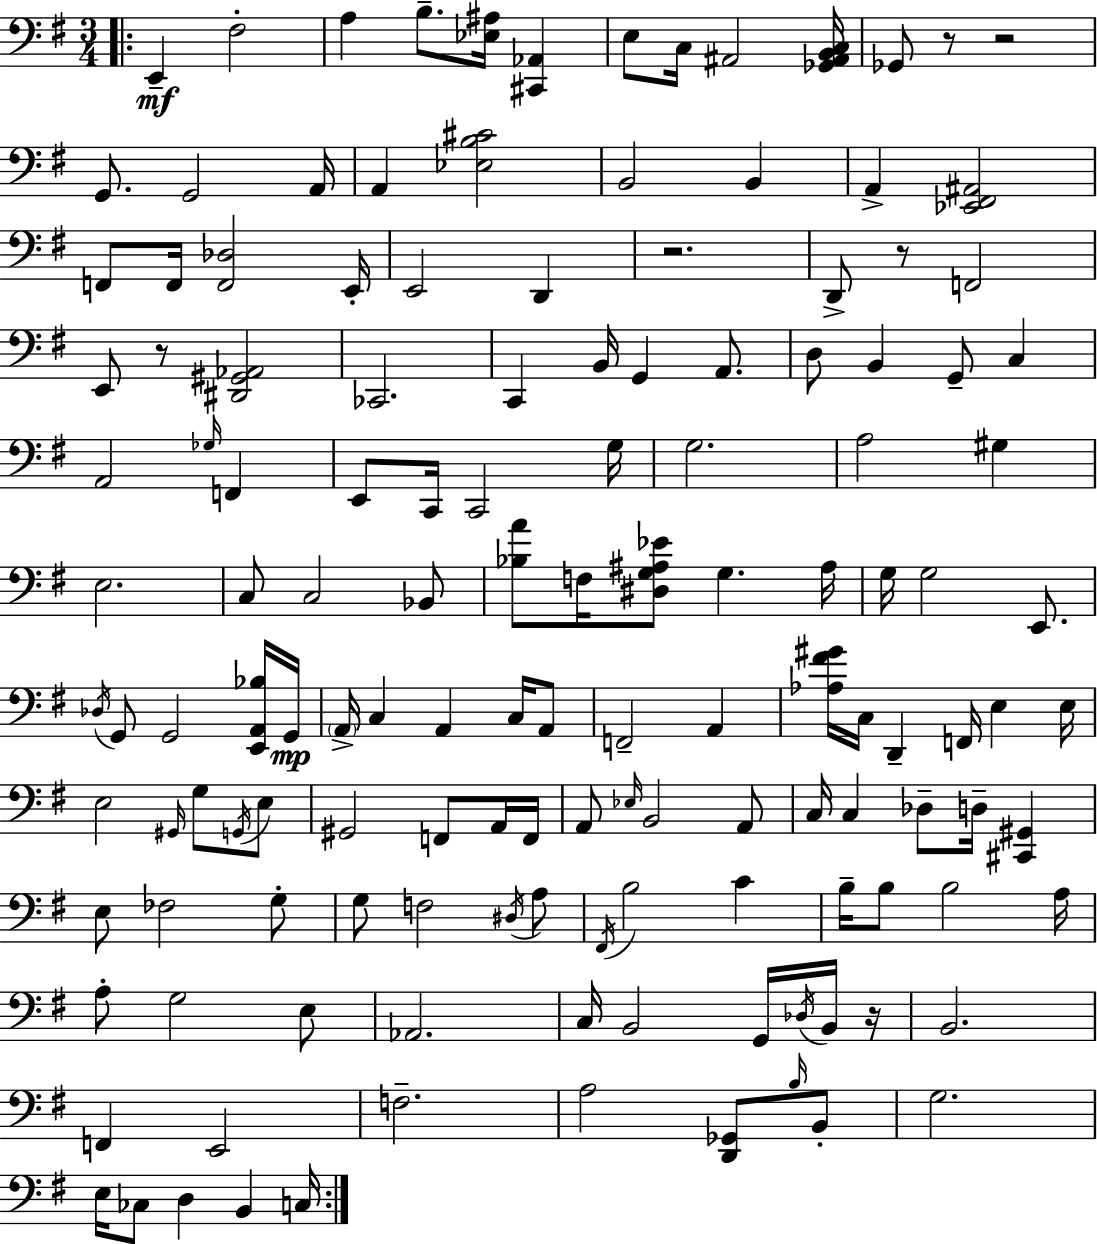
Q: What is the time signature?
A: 3/4